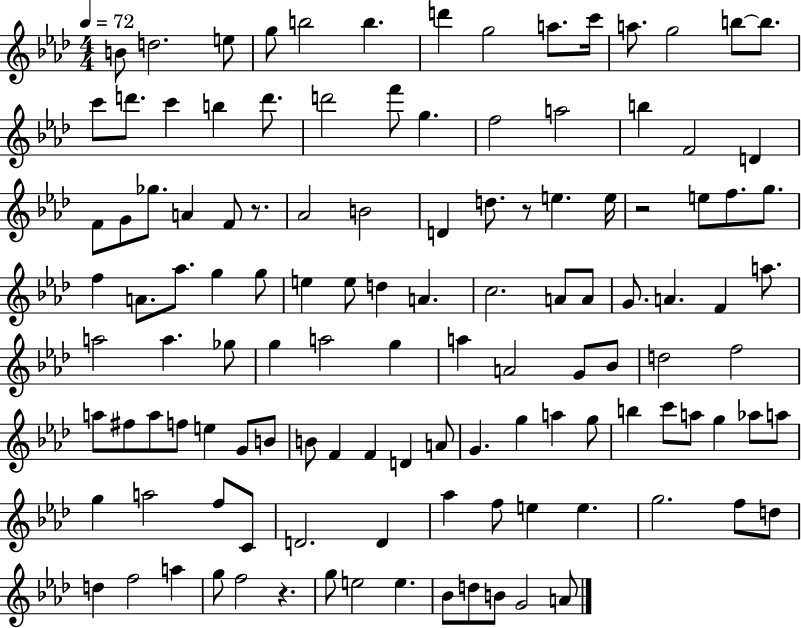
B4/e D5/h. E5/e G5/e B5/h B5/q. D6/q G5/h A5/e. C6/s A5/e. G5/h B5/e B5/e. C6/e D6/e. C6/q B5/q D6/e. D6/h F6/e G5/q. F5/h A5/h B5/q F4/h D4/q F4/e G4/e Gb5/e. A4/q F4/e R/e. Ab4/h B4/h D4/q D5/e. R/e E5/q. E5/s R/h E5/e F5/e. G5/e. F5/q A4/e. Ab5/e. G5/q G5/e E5/q E5/e D5/q A4/q. C5/h. A4/e A4/e G4/e. A4/q. F4/q A5/e. A5/h A5/q. Gb5/e G5/q A5/h G5/q A5/q A4/h G4/e Bb4/e D5/h F5/h A5/e F#5/e A5/e F5/e E5/q G4/e B4/e B4/e F4/q F4/q D4/q A4/e G4/q. G5/q A5/q G5/e B5/q C6/e A5/e G5/q Ab5/e A5/e G5/q A5/h F5/e C4/e D4/h. D4/q Ab5/q F5/e E5/q E5/q. G5/h. F5/e D5/e D5/q F5/h A5/q G5/e F5/h R/q. G5/e E5/h E5/q. Bb4/e D5/e B4/e G4/h A4/e